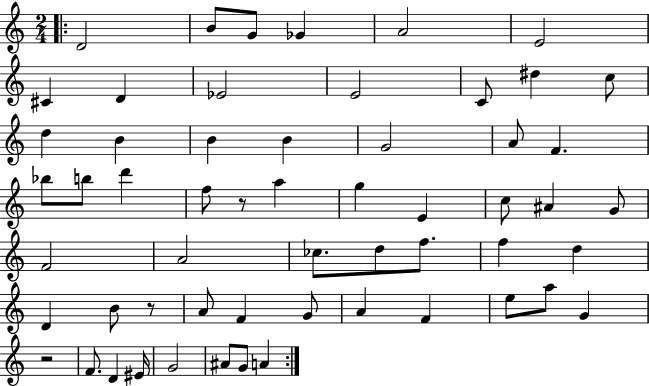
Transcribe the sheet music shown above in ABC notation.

X:1
T:
M:2/4
L:1/8
K:C
|: D4 | B G _G2 | A4 | E4 |
^C2 D2 | _E4 | E4 | C ^d2 c |
d2 B2 | B2 B2 | G4 | A F3 |
_b =b d'2 | f z a2 | g2 E2 | c ^A2 G |
F4 | A4 | _c3/2 d f3/2 | f2 d2 |
D2 B z | A F2 G | A2 F2 | e a G2 |
z4 | F3/2 D2 ^E/2 | G4 | ^A G =A2 :|